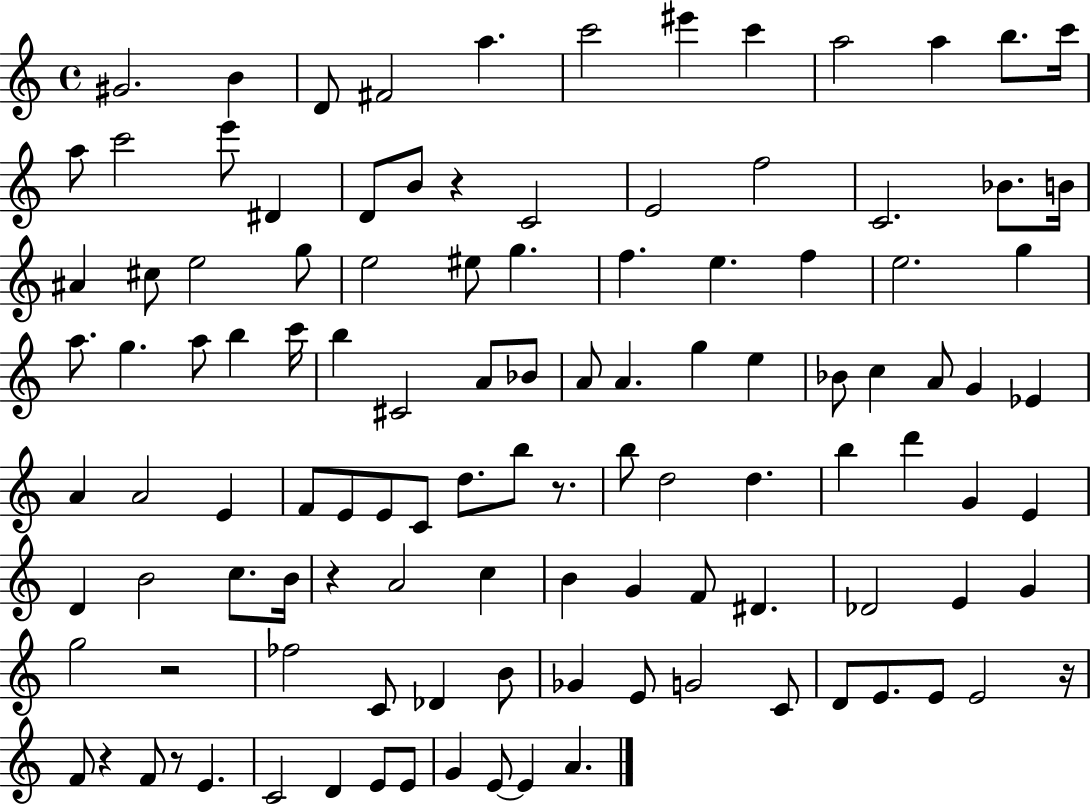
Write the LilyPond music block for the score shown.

{
  \clef treble
  \time 4/4
  \defaultTimeSignature
  \key c \major
  gis'2. b'4 | d'8 fis'2 a''4. | c'''2 eis'''4 c'''4 | a''2 a''4 b''8. c'''16 | \break a''8 c'''2 e'''8 dis'4 | d'8 b'8 r4 c'2 | e'2 f''2 | c'2. bes'8. b'16 | \break ais'4 cis''8 e''2 g''8 | e''2 eis''8 g''4. | f''4. e''4. f''4 | e''2. g''4 | \break a''8. g''4. a''8 b''4 c'''16 | b''4 cis'2 a'8 bes'8 | a'8 a'4. g''4 e''4 | bes'8 c''4 a'8 g'4 ees'4 | \break a'4 a'2 e'4 | f'8 e'8 e'8 c'8 d''8. b''8 r8. | b''8 d''2 d''4. | b''4 d'''4 g'4 e'4 | \break d'4 b'2 c''8. b'16 | r4 a'2 c''4 | b'4 g'4 f'8 dis'4. | des'2 e'4 g'4 | \break g''2 r2 | fes''2 c'8 des'4 b'8 | ges'4 e'8 g'2 c'8 | d'8 e'8. e'8 e'2 r16 | \break f'8 r4 f'8 r8 e'4. | c'2 d'4 e'8 e'8 | g'4 e'8~ e'4 a'4. | \bar "|."
}